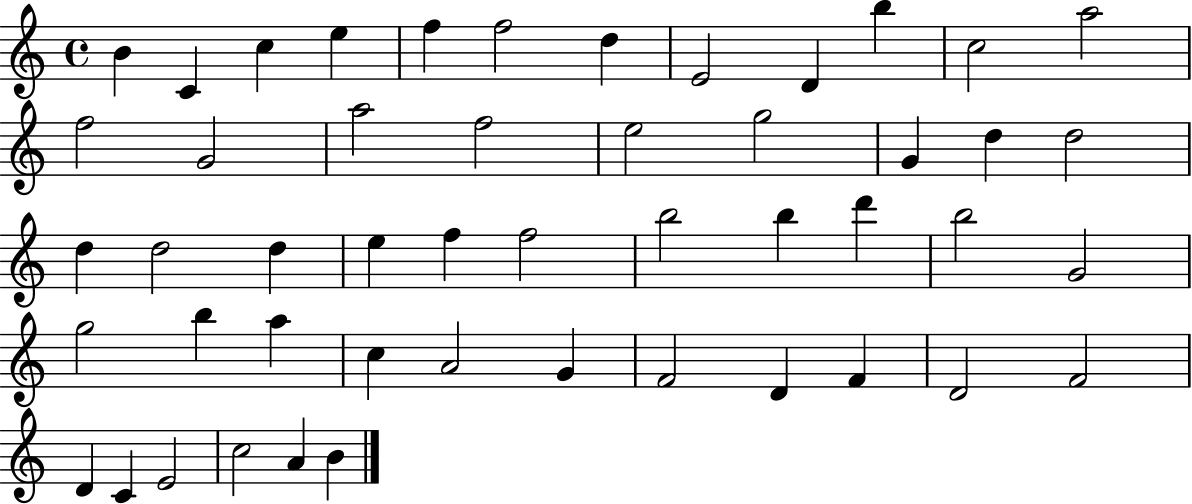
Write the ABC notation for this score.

X:1
T:
M:C
L:1/8
K:C
B2 C2 c2 e2 | f2 f4 d2 | E4 D2 b2 | c4 a4 |
f4 G4 | a4 f4 | e4 g4 | G2 d2 d4 |
d2 d4 d2 | e2 f2 f4 | b4 b2 d'2 | b4 G4 |
g4 b2 a2 | c2 A4 G2 | F4 D2 F2 | D4 F4 |
D2 C2 E4 | c4 A2 B2 |]